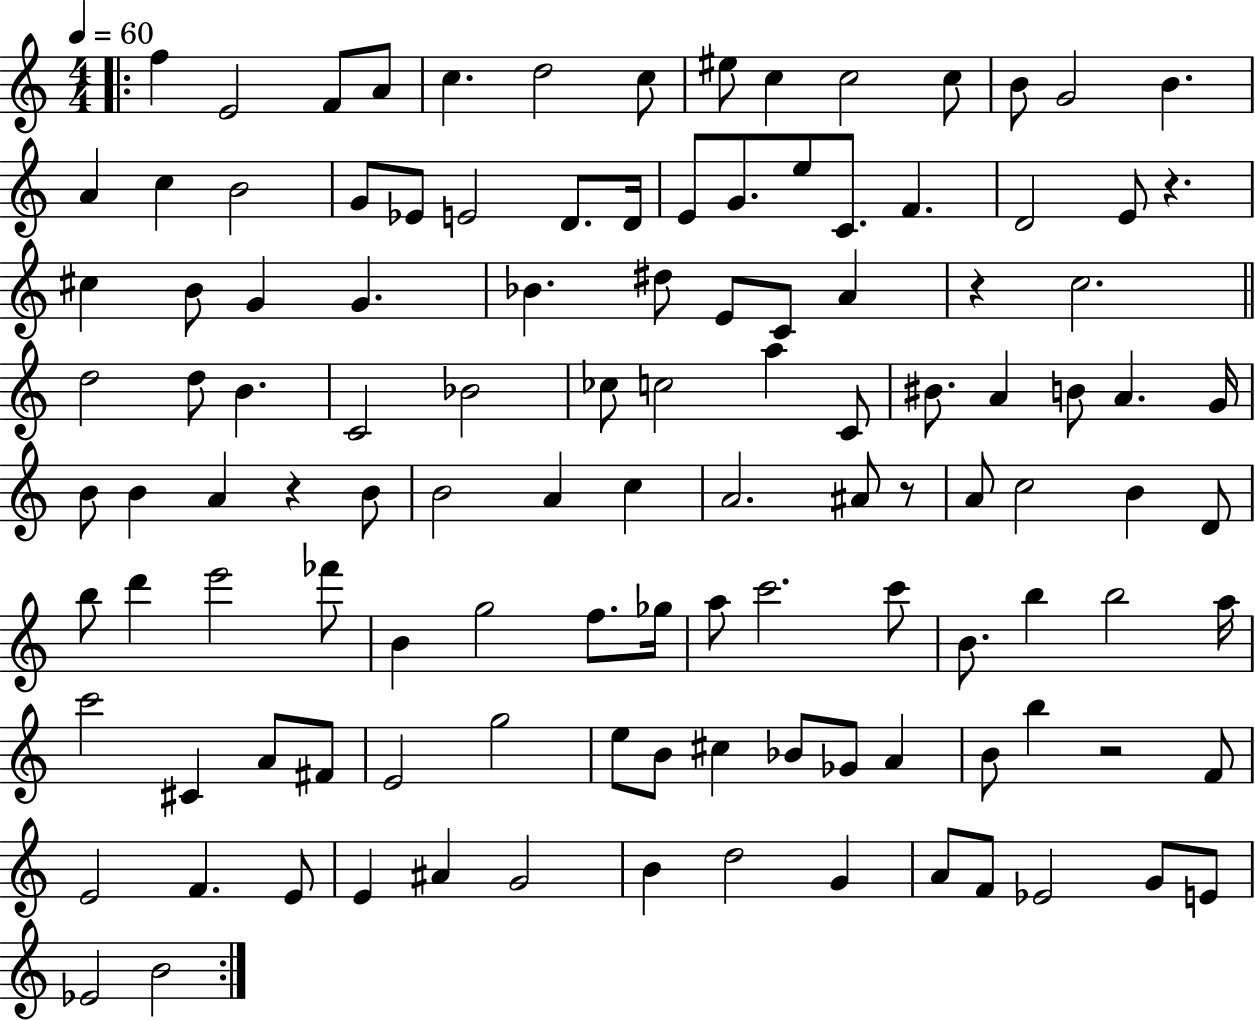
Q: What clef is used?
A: treble